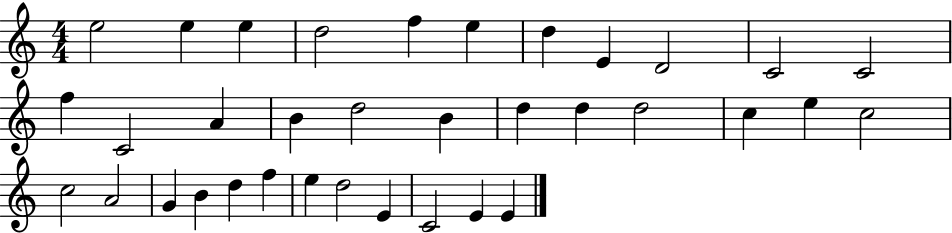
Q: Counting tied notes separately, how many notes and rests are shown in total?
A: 35